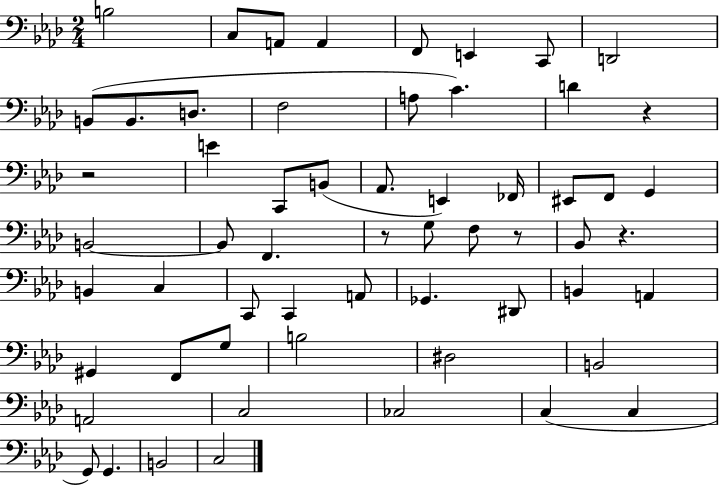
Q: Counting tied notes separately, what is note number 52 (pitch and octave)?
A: G2